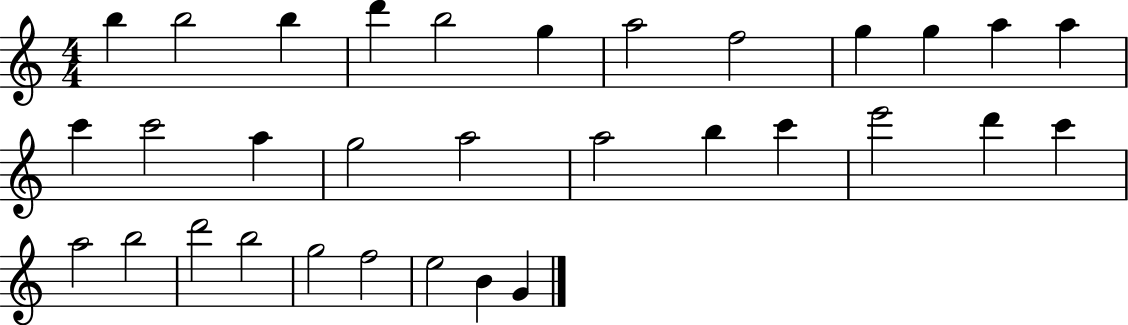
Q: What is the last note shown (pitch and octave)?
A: G4